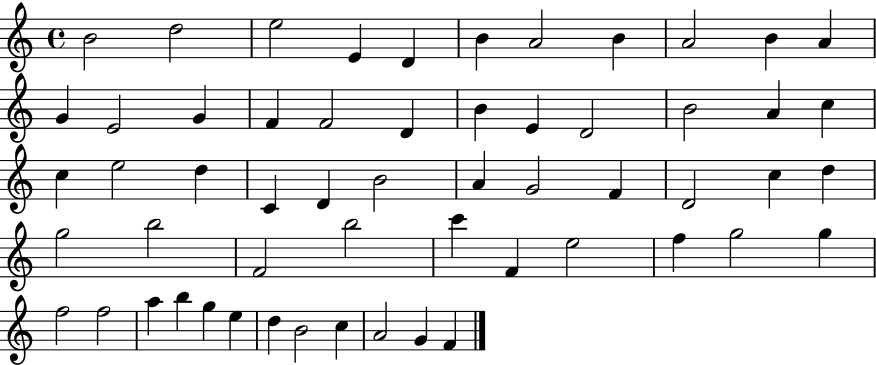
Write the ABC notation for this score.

X:1
T:
M:C
L:1/8
K:C
B4 d4 | e4 E2 D2 | B2 A4 B2 | A4 B2 A2 |
G2 E4 G2 | F2 F4 D2 | B2 E2 D4 | B4 A2 c2 |
c2 e4 d2 | C2 D2 B4 | A2 G4 F2 | D4 c2 d2 |
g4 b4 | F4 b4 | c'2 F2 e4 | f2 g4 g2 |
f4 f4 | a2 b2 g2 e2 | d2 B4 c2 | A4 G2 F2 |]